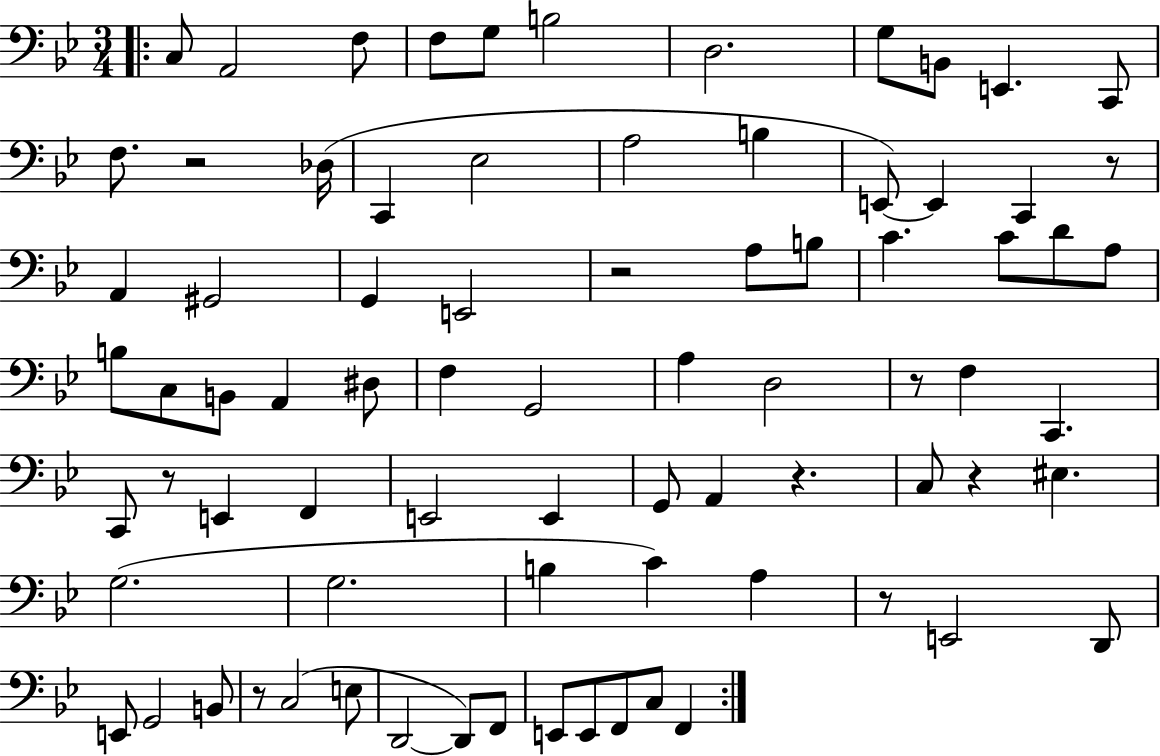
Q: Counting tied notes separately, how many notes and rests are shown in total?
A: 79